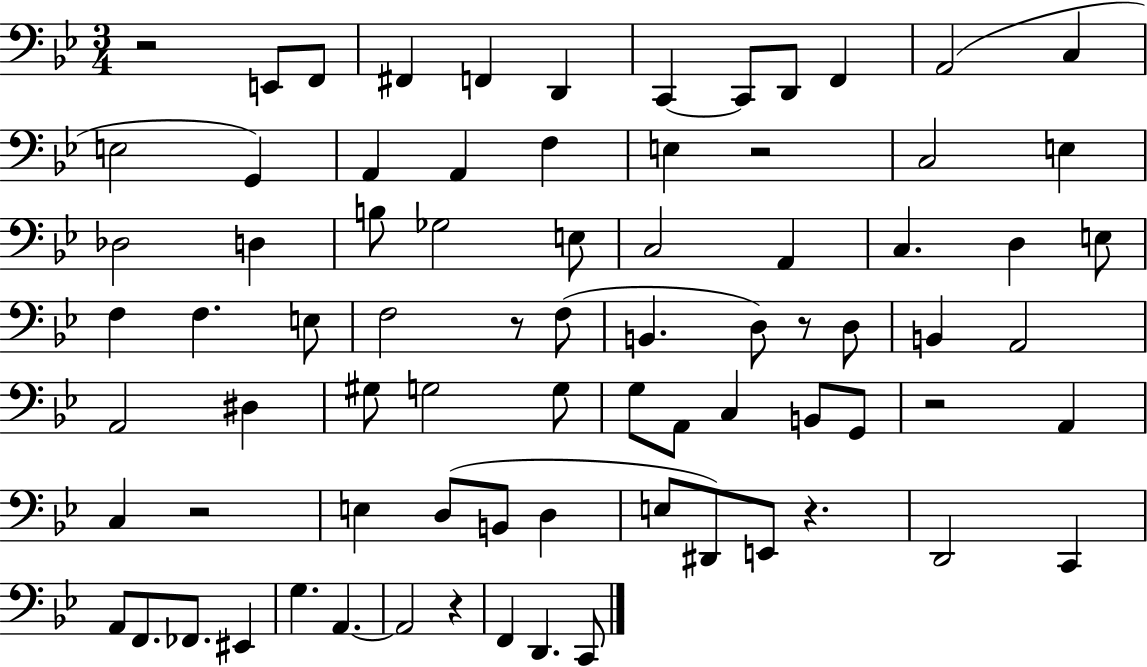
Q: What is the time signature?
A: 3/4